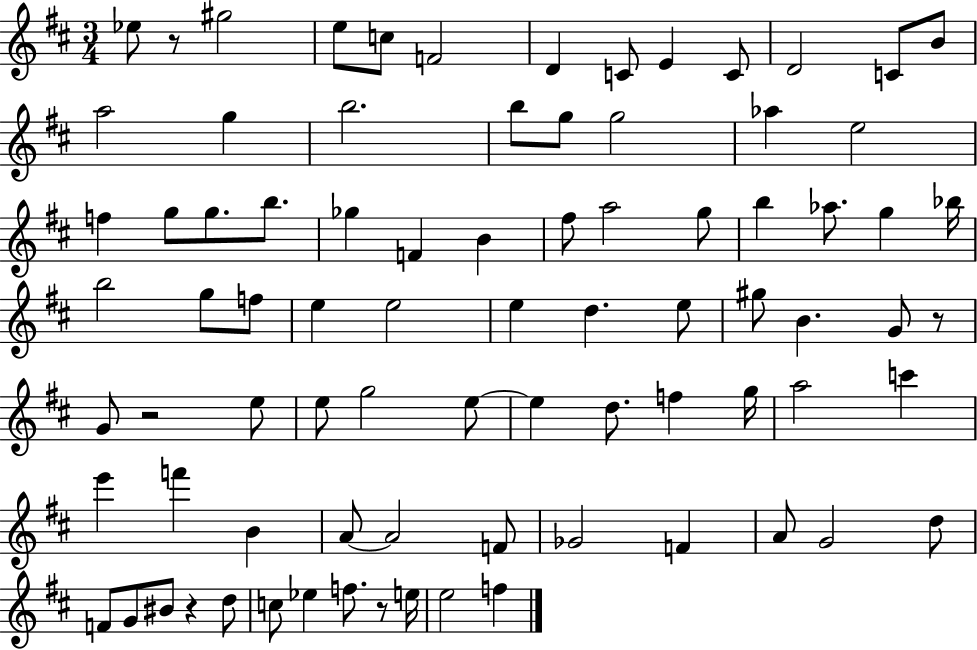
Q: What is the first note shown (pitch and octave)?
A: Eb5